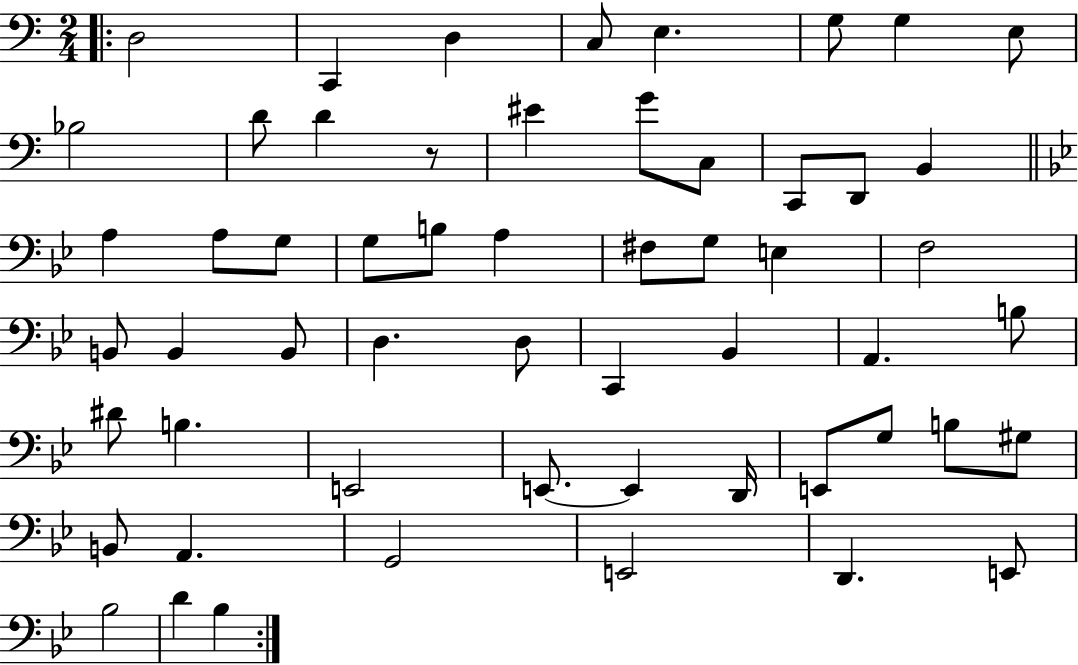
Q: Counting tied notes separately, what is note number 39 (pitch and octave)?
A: E2